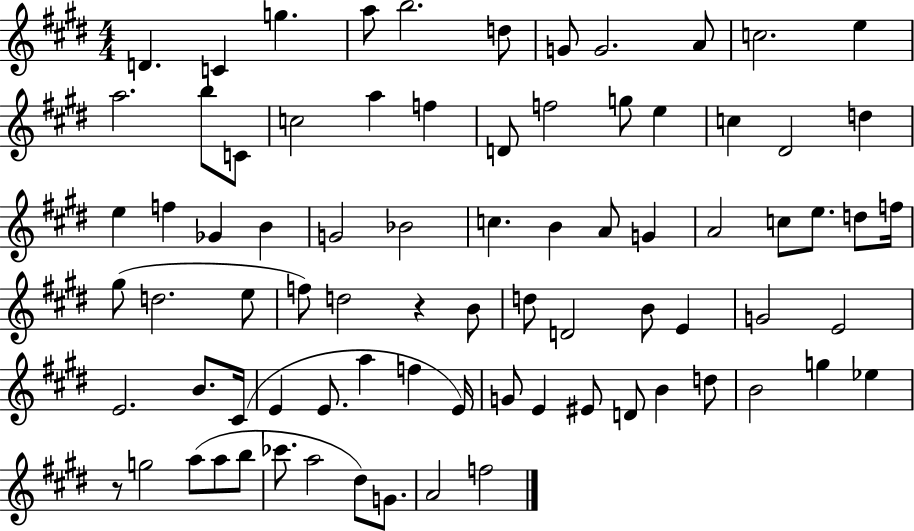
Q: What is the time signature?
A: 4/4